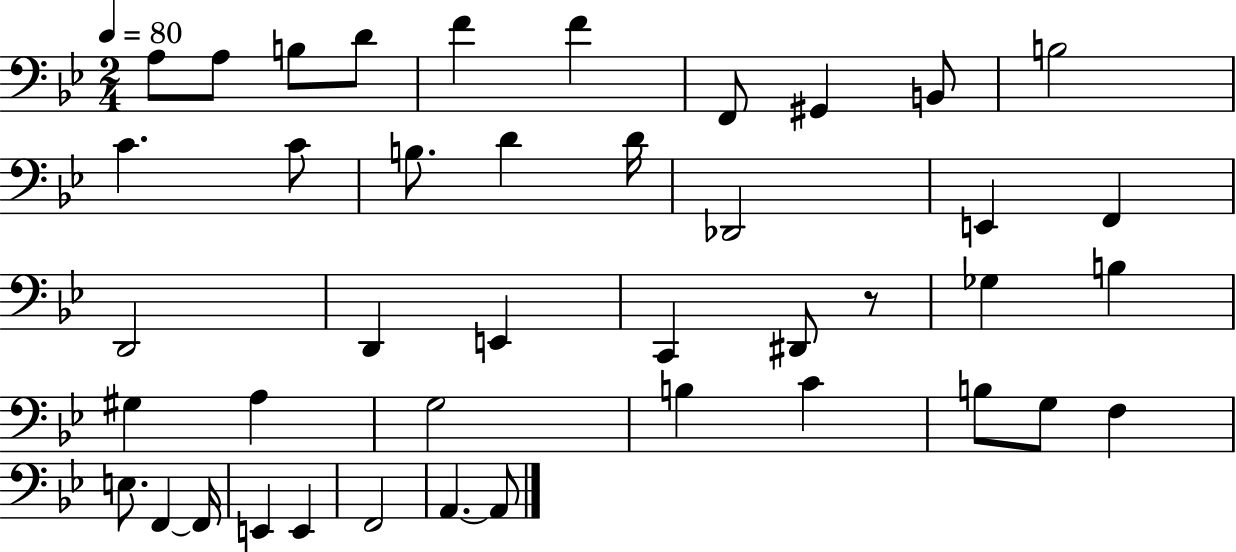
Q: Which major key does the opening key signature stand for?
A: Bb major